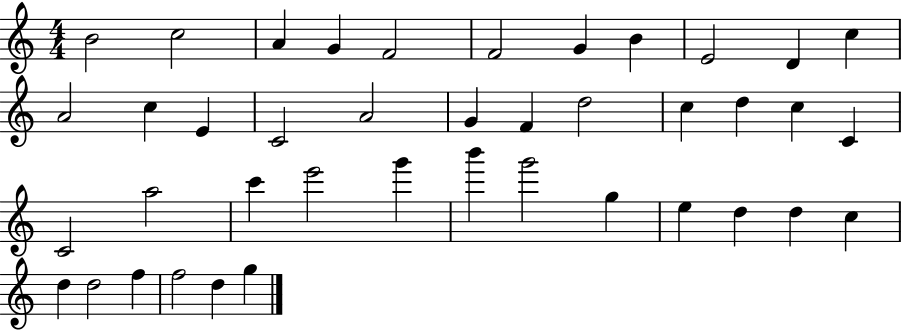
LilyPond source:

{
  \clef treble
  \numericTimeSignature
  \time 4/4
  \key c \major
  b'2 c''2 | a'4 g'4 f'2 | f'2 g'4 b'4 | e'2 d'4 c''4 | \break a'2 c''4 e'4 | c'2 a'2 | g'4 f'4 d''2 | c''4 d''4 c''4 c'4 | \break c'2 a''2 | c'''4 e'''2 g'''4 | b'''4 g'''2 g''4 | e''4 d''4 d''4 c''4 | \break d''4 d''2 f''4 | f''2 d''4 g''4 | \bar "|."
}